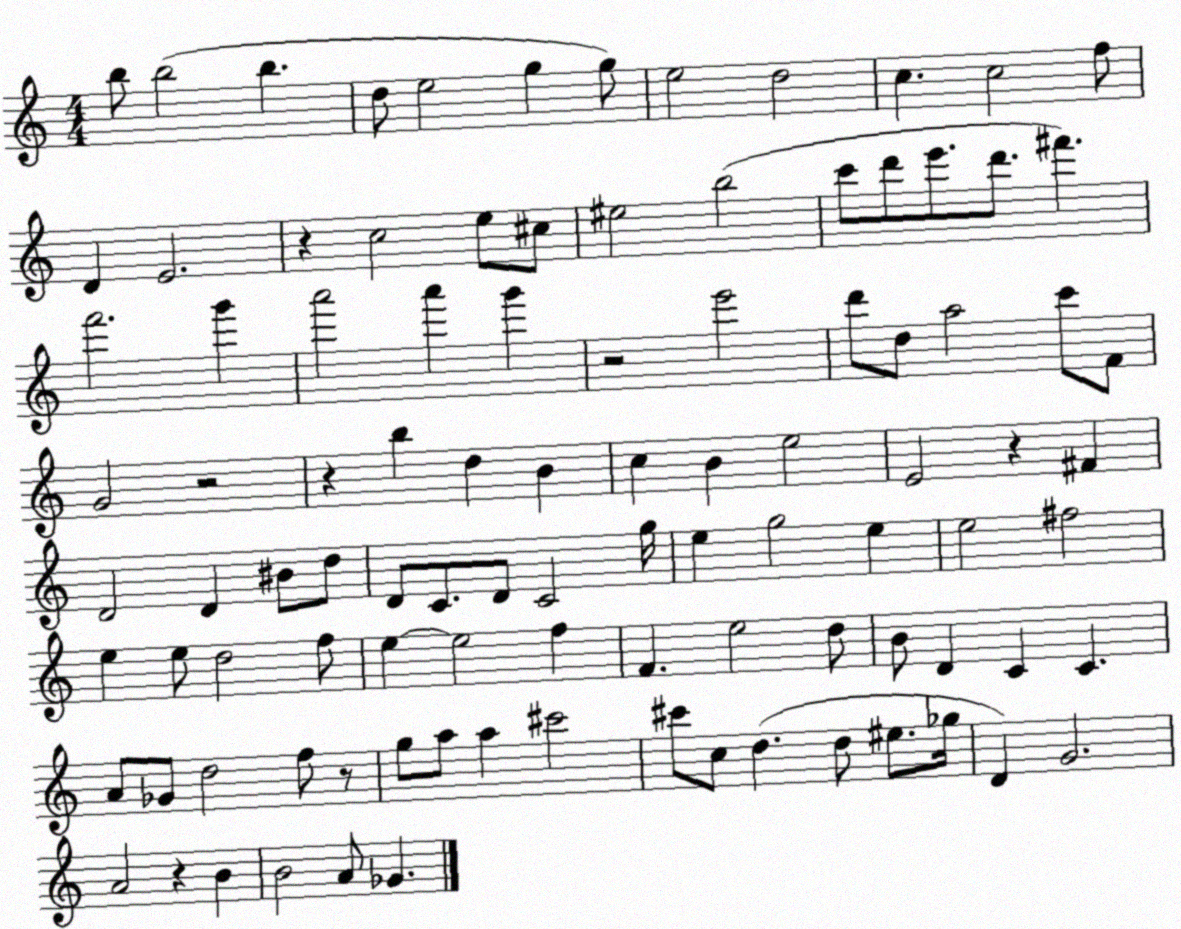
X:1
T:
M:4/4
L:1/8
K:C
b (b4 b3 | d e4 g2 g) | e4 d4 | c3 c4 f |
D2 E6 | z2 c4 e ^c | ^e4 (b4 | c' d' e'3/2 d'3/2 ^f'3) |
f'6 g'2 | a'4 a'2 g'2 | z4 e'4 | d' d a4 c' F |
G4 z4 | z2 b2 d2 B2 | c2 B2 e4 | E4 z2 ^F2 |
D4 D2 ^B d | D C3/2 D C4 g/2 | e2 g4 e2 | e4 ^f4 |
e2 e d4 f | e2- e4 f2 | F3 e4 d | B D2 C2 C3 |
A _G d4 f z | g a a2 ^c'4 | ^c' =c (d3 d ^e3/2 _g/2 | D2) G6 |
A4 z2 B2 | B4 A _G3 |]